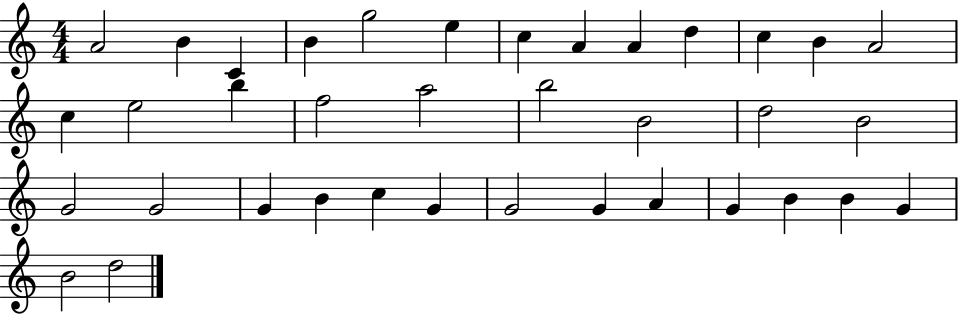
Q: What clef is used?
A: treble